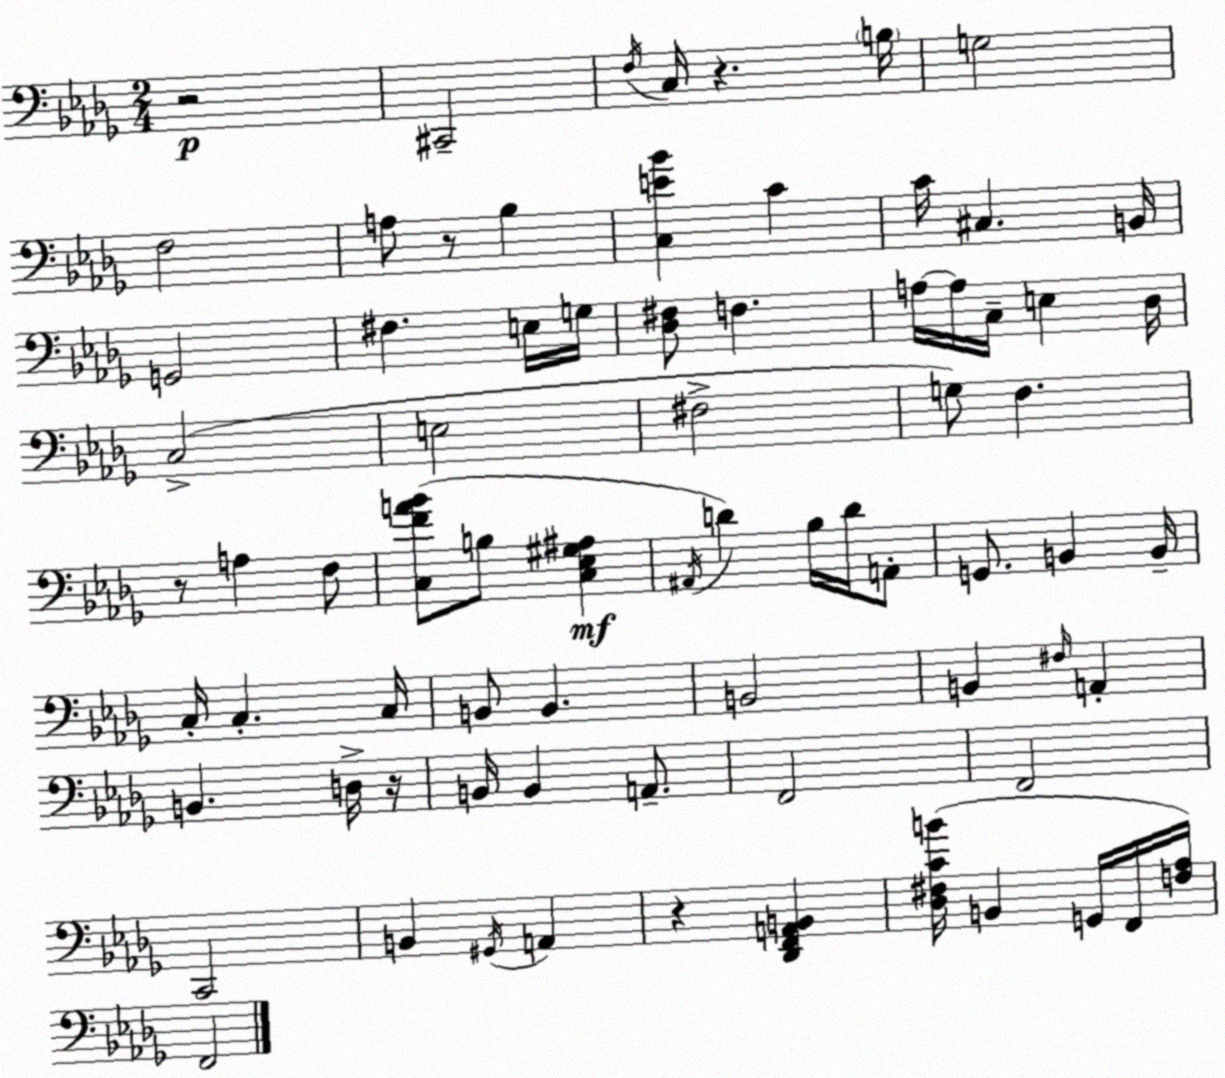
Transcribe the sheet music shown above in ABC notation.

X:1
T:
M:2/4
L:1/8
K:Bbm clef=bass
!p!z4 | !tenuto!^C,,4 | {/F,/2} C,/2 z3 =B,/2 | =G,4 |
F,4 | =A, z B,2 | [C,=EB]2 C2 | C/2 ^C,3 =B,,/2 |
=G,,4 | ^F,3 =E,/2 =G,/2 | [D,^F,] =F,3 | =A,/2- =A,/2 !tenuto!C,/2 =E,2 D,/2 |
(!accent!C,4 | =E,4 | !accent!^F,4 | =G,) F,3 |
z =A,2 F, | ([C,F=AB] =B, !mf![C,E,^G,^A,]2 | {/^A,,/2} =D2) B,/2 =D/2 .=A,, | =G,,3/2 =B,,2 !tenuto!=B,,/2 |
.C,/2 .C,3 C,/2 | =B,, =B,,3 | =B,,4 | =B,,2 {^F,/2} .=A,,2 |
=B,,3 !accent!=D,/2 z/2 | =B,,/2 =B,,2 !tenuto!=A,,3/2 | F,,4 | F,,4 |
C,,4 | =B,,2 {/^G,,/2} =A,,2 | z2 [D,,F,,=A,,=B,,]2 | ([D,^F,C=B]/2 =B,,2 =G,,/2 =F,,/2 [=F,A,]/2) |
F,,4 |]